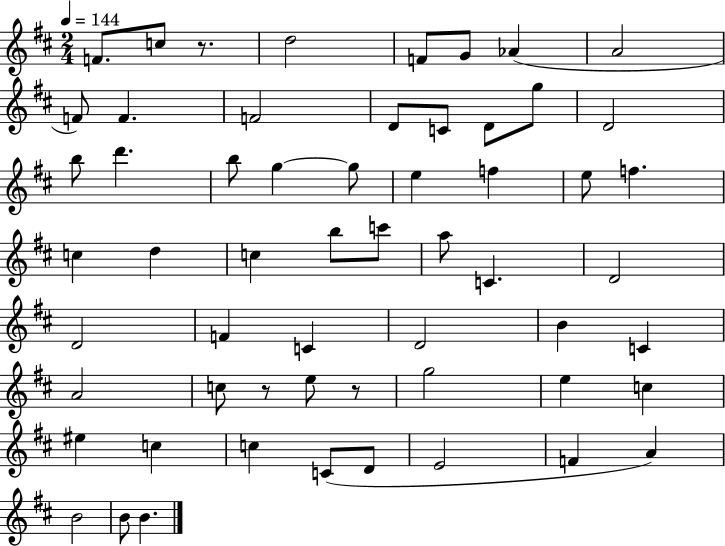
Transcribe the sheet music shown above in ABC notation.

X:1
T:
M:2/4
L:1/8
Q:1/4=144
K:D
=F3/2 =c z3/2 | d4 | =F G (_A2 | A4 |
=F) =F3 | =F4 | D =C D g | D4 |
b d'3 | b g2- g | e2 =f2 | e =f3 |
=c2 d2 | =c2 b =c' | a =C3 | D4 |
D4 | =F2 =C2 | D4 | B2 =C2 |
A4 | =c z e z | g4 | e2 =c2 |
^e2 =c2 | =c2 (=C D | E4 | =F2 A2) |
B4 | B B3 |]